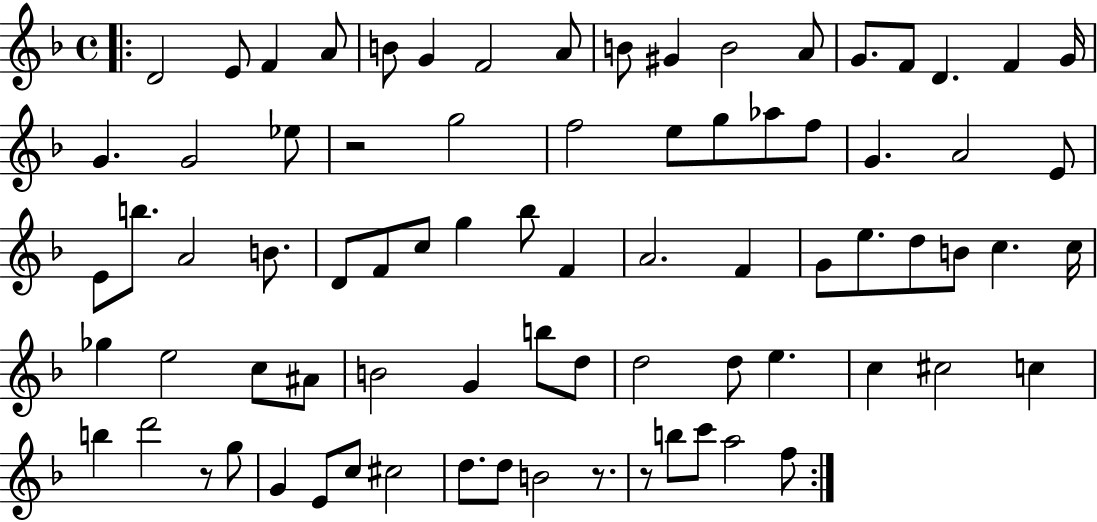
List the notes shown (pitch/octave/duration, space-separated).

D4/h E4/e F4/q A4/e B4/e G4/q F4/h A4/e B4/e G#4/q B4/h A4/e G4/e. F4/e D4/q. F4/q G4/s G4/q. G4/h Eb5/e R/h G5/h F5/h E5/e G5/e Ab5/e F5/e G4/q. A4/h E4/e E4/e B5/e. A4/h B4/e. D4/e F4/e C5/e G5/q Bb5/e F4/q A4/h. F4/q G4/e E5/e. D5/e B4/e C5/q. C5/s Gb5/q E5/h C5/e A#4/e B4/h G4/q B5/e D5/e D5/h D5/e E5/q. C5/q C#5/h C5/q B5/q D6/h R/e G5/e G4/q E4/e C5/e C#5/h D5/e. D5/e B4/h R/e. R/e B5/e C6/e A5/h F5/e